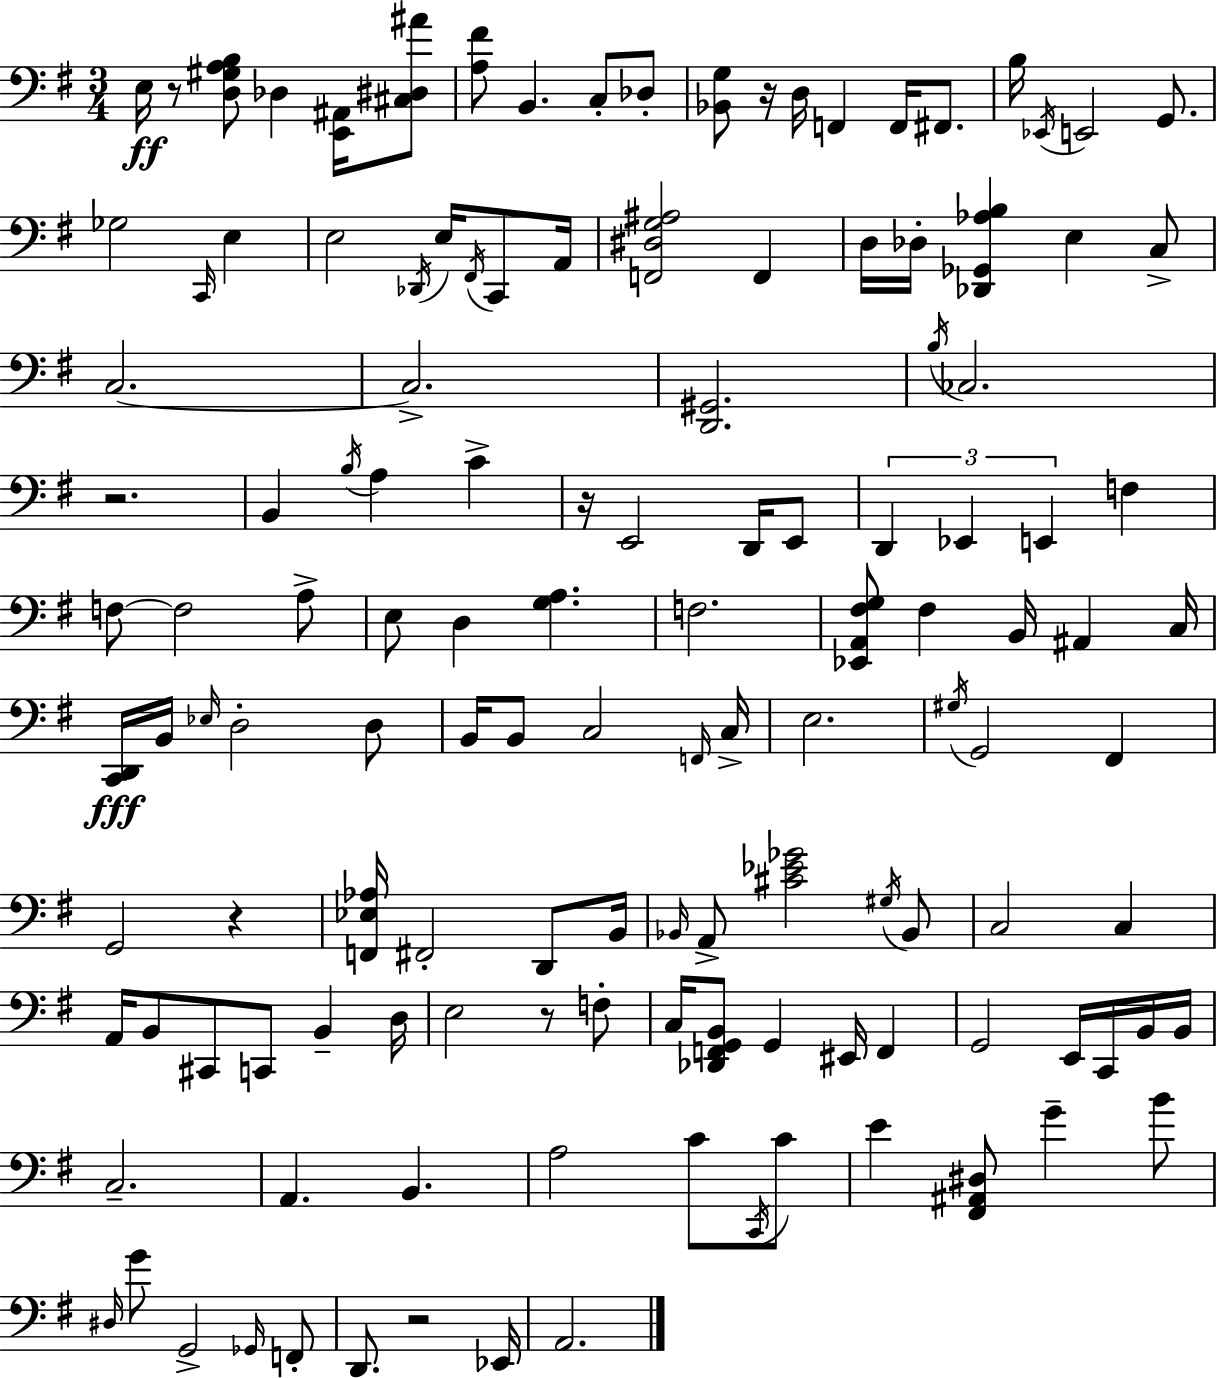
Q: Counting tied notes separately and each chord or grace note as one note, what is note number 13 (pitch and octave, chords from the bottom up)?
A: F2